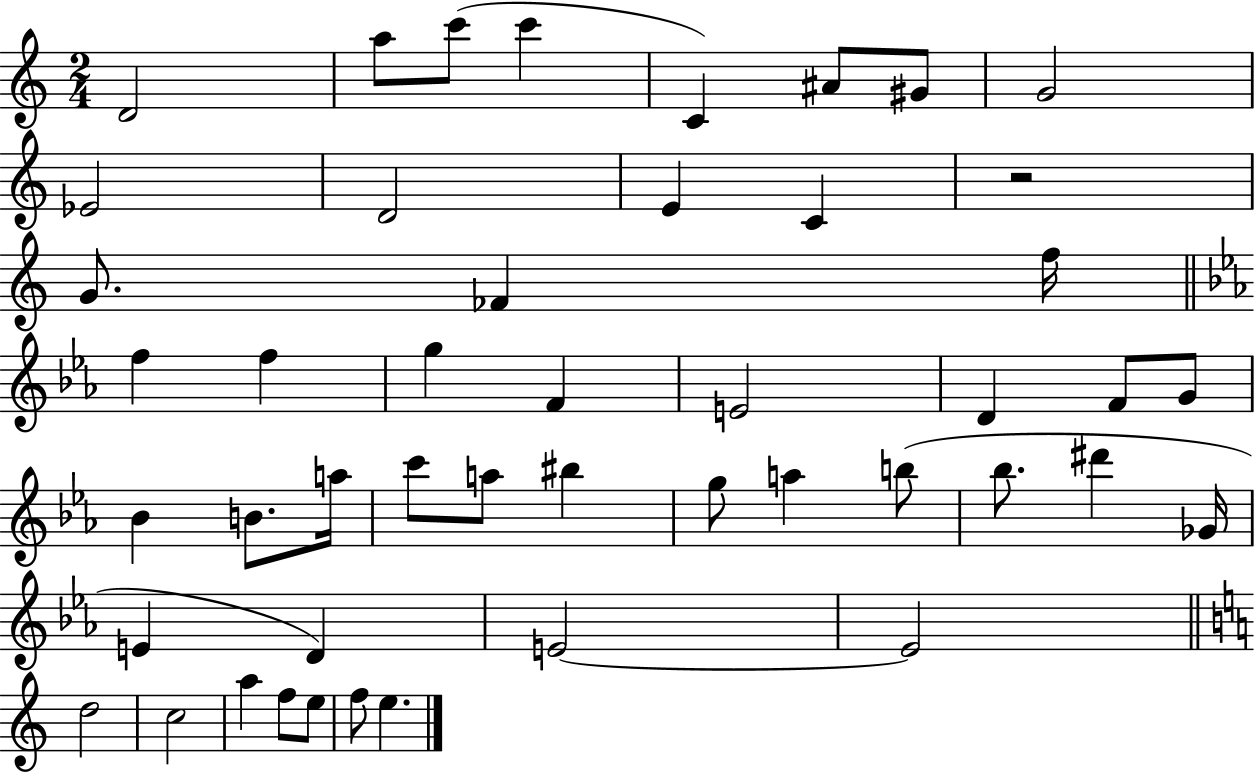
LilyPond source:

{
  \clef treble
  \numericTimeSignature
  \time 2/4
  \key c \major
  d'2 | a''8 c'''8( c'''4 | c'4) ais'8 gis'8 | g'2 | \break ees'2 | d'2 | e'4 c'4 | r2 | \break g'8. fes'4 f''16 | \bar "||" \break \key c \minor f''4 f''4 | g''4 f'4 | e'2 | d'4 f'8 g'8 | \break bes'4 b'8. a''16 | c'''8 a''8 bis''4 | g''8 a''4 b''8( | bes''8. dis'''4 ges'16 | \break e'4 d'4) | e'2~ | e'2 | \bar "||" \break \key c \major d''2 | c''2 | a''4 f''8 e''8 | f''8 e''4. | \break \bar "|."
}